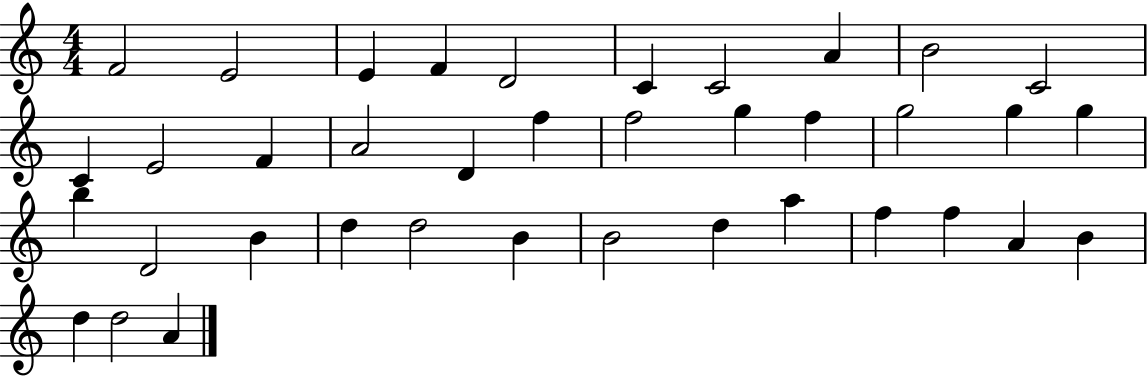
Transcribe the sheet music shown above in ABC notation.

X:1
T:
M:4/4
L:1/8
K:C
F4 E4 | E2 F2 D4 | C2 C4 A2 | B4 C4 |
C2 E4 F2 | A4 D2 f2 | f4 g2 f2 | g4 g2 g2 |
b2 D4 B2 | d2 d4 B2 | B4 d2 a2 | f2 f2 A2 B2 |
d2 d4 A2 |]